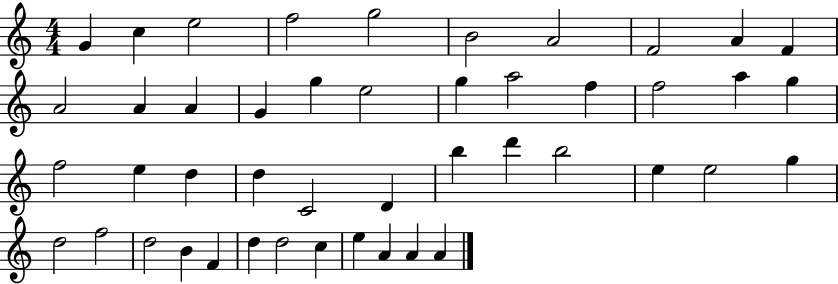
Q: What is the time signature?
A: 4/4